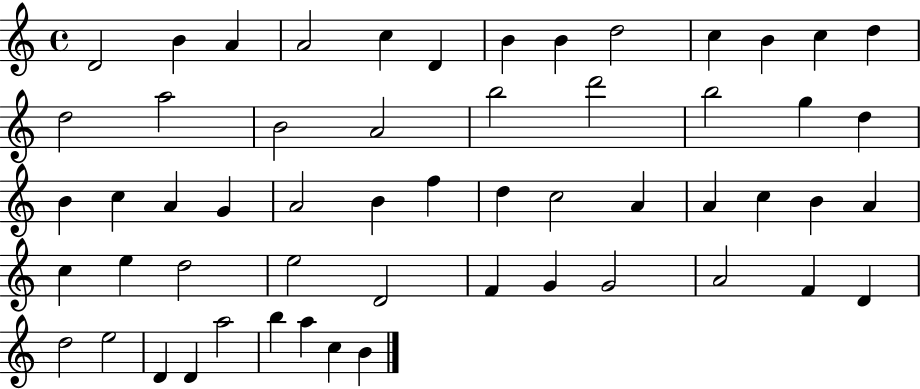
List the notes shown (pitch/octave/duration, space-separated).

D4/h B4/q A4/q A4/h C5/q D4/q B4/q B4/q D5/h C5/q B4/q C5/q D5/q D5/h A5/h B4/h A4/h B5/h D6/h B5/h G5/q D5/q B4/q C5/q A4/q G4/q A4/h B4/q F5/q D5/q C5/h A4/q A4/q C5/q B4/q A4/q C5/q E5/q D5/h E5/h D4/h F4/q G4/q G4/h A4/h F4/q D4/q D5/h E5/h D4/q D4/q A5/h B5/q A5/q C5/q B4/q